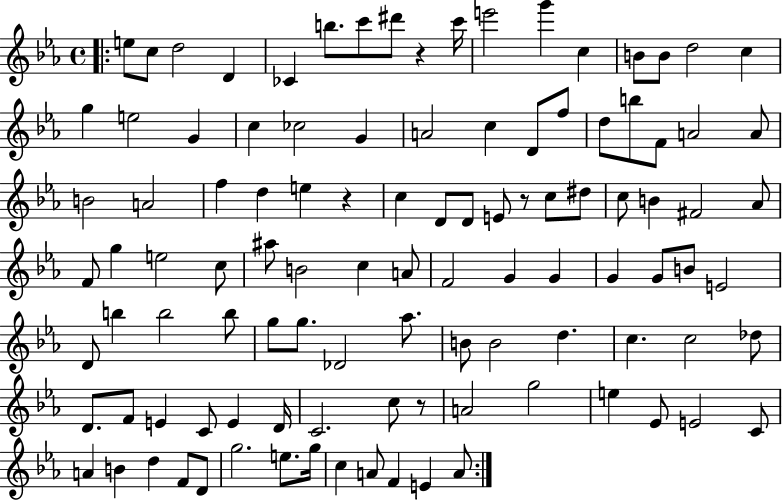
X:1
T:
M:C
L:1/8
K:Eb
|: =e c d4 D2 | _C2 =b3/2 =c' ^d' z2 =c'/2 | =e'4 g'2 c2 | =B =B d4 c2 |
g2 =e4 G2 | c2 _c4 G2 | =A4 c2 D f | d =b F =A4 =A |
=B4 =A4 | f2 d2 =e2 z2 | c2 D D =E z c ^d | c =B2 ^F4 A |
F g2 =e4 c | ^a =B4 c2 =A | F4 G2 G2 | G2 G =B =E4 |
D =b2 =b4 =b | g g3/2 _D4 a3/2 | =B =B4 d3 | c3 c4 _d |
D3/2 F =E2 C =E2 D/2 | C6 c z | =A4 g4 | =e2 _E =E4 C |
=A2 =B2 d2 F D | g6 =e3/2 g/2 | c2 =A F2 =E2 =A :|